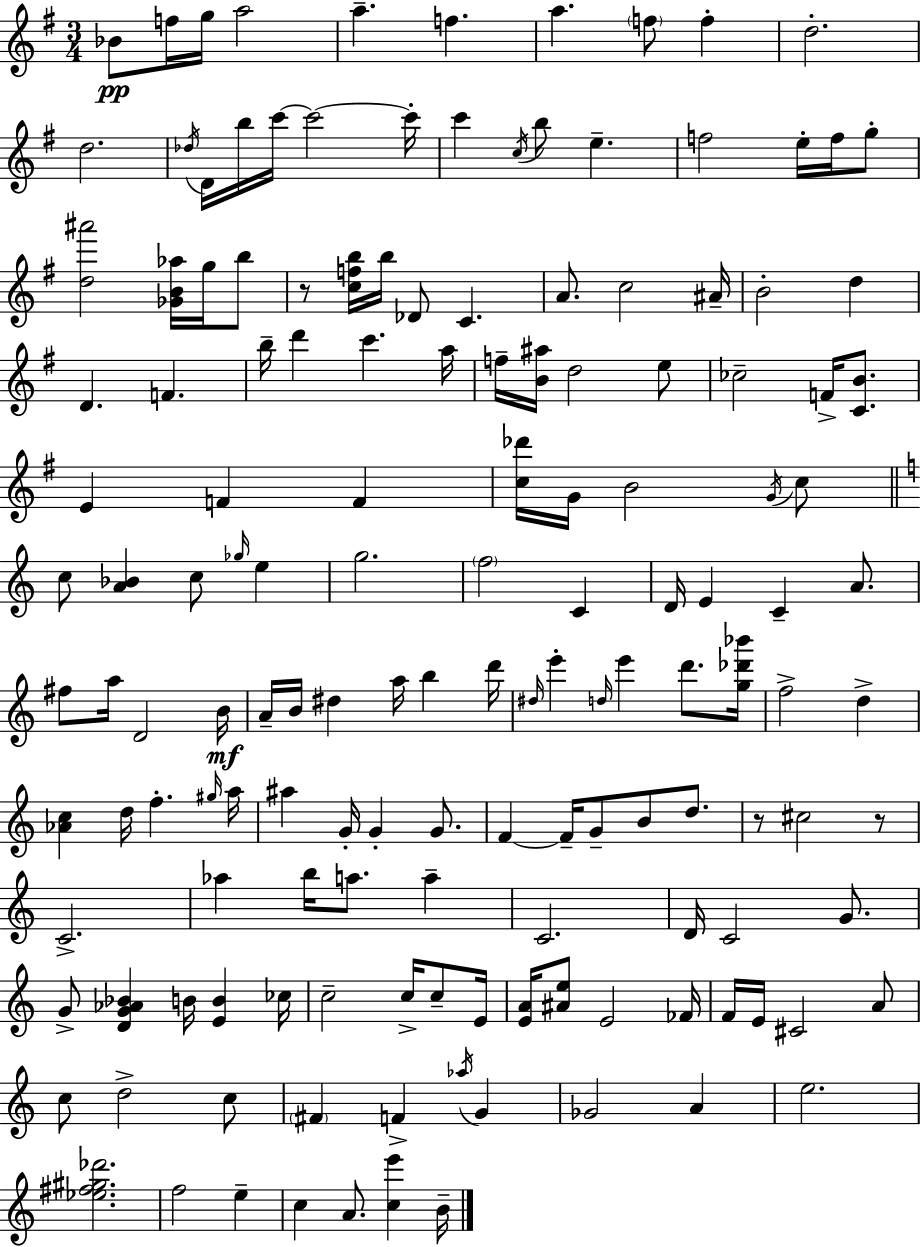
X:1
T:
M:3/4
L:1/8
K:Em
!pp!_B =f/2 g/2 a4 | !tenuto!a3 =f3 | a3 =f .=f2 | .d6 |
d6 | {/_d/2} =D/2 b/2 c'/2- c'4- .c'/2 | c'2 {/c/2} b !tenuto!e3 | =f4 .e/2 =f/2 .g |
[d^a']4 [_GB_a]/2 =g/2 b | z [c=fb]/2 b/2 _D C3 | A3/2 c4 !tenuto!^A/2 | .B4 d2 |
D3 =F3 | !tenuto!b/2 d'2 c'3 a/2 | !tenuto!=f/2 [B^a]/2 d4 e | !tenuto!_c4 !accent!=F/2 [=CB]3/2 |
E2 =F2 =F2 | [c_d']/2 G/2 B4 {/G/2} c ||
K:C
c [A_B]2 c {_g/2} e2 | g6 | f4 C2 | D/2 E2 !tenuto!C2 A3/2 |
^f a/2 D4 !mf!B/2 | !tenuto!A/2 B/2 ^d2 a/2 b2 =d'/2 | {^d/2} .e'2 {=d/2} e'2 =d'3/2 [g_d'_b']/2 | !accent!f4 !accent!d2 |
[_Ac]2 d/2 .f3 {^g/2} =a/2 | ^a2 .G/2 .G2 G3/2 | F2- !tenuto!F/2 !tenuto!G B d3/2 | z ^c4 z |
!accent!C6 | _a2 b/2 =a3/2 !tenuto!=a2 | C6 | D/2 C4 G3/2 |
!accent!G [DG_A_B]2 =B/2 [E=B]2 _c/2 | !tenuto!c4 !accent!c/2 !tenuto!c E/2 | [EA]/2 [^Ae] E4 _F/2 | F/2 E/2 ^C4 A |
c !accent!d4 c | ^F2 !accent!=F2 {/_a/2} G2 | _G4 A2 | e6 |
[_e^f^g_d']6 | f4 !tenuto!e2 | c2 A3/2 [ce']2 !tenuto!B/2 |]